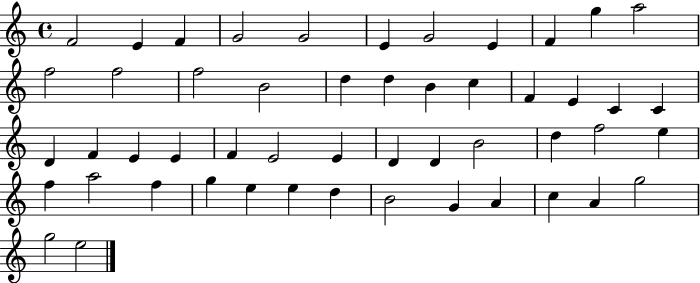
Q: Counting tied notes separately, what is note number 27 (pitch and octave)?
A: E4